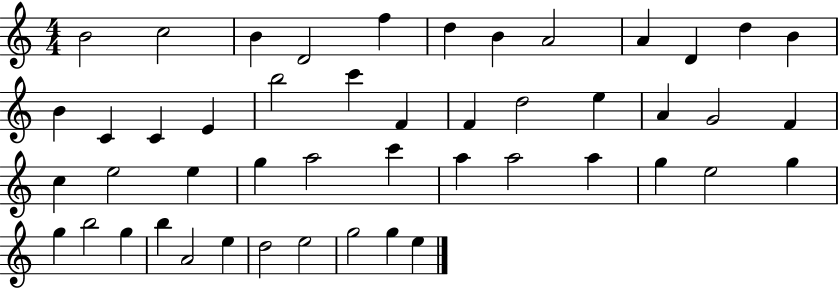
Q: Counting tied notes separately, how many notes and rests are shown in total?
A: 48